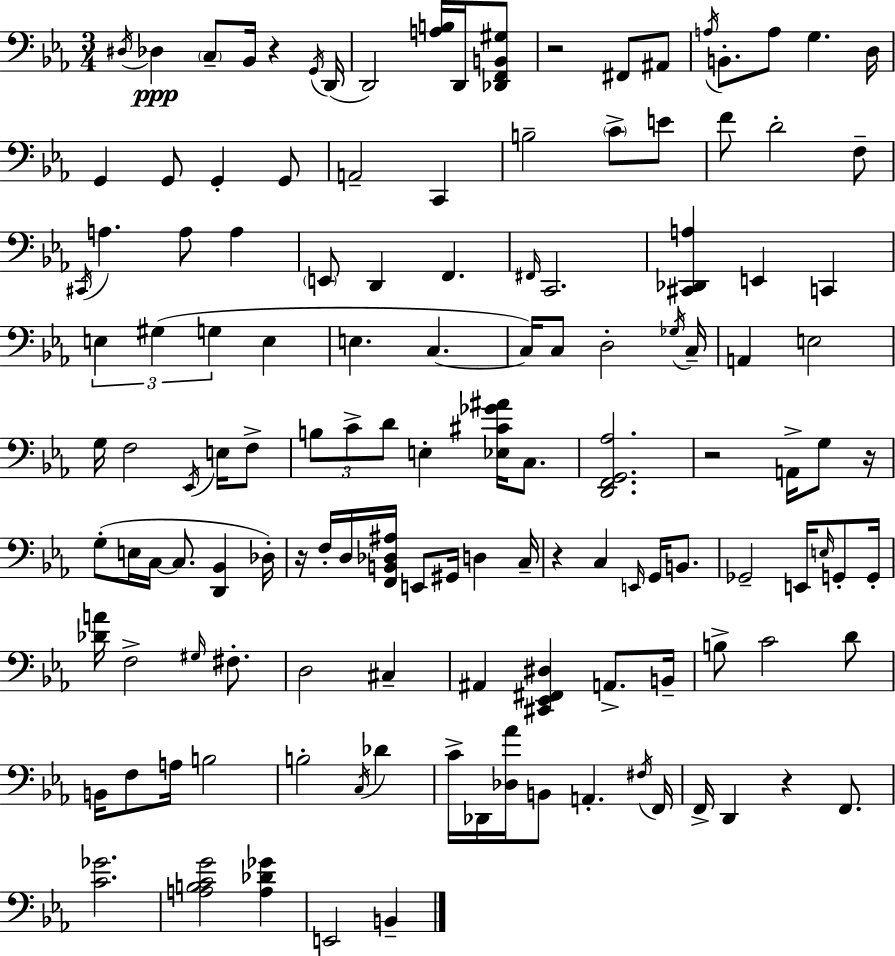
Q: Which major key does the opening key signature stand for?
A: Eb major